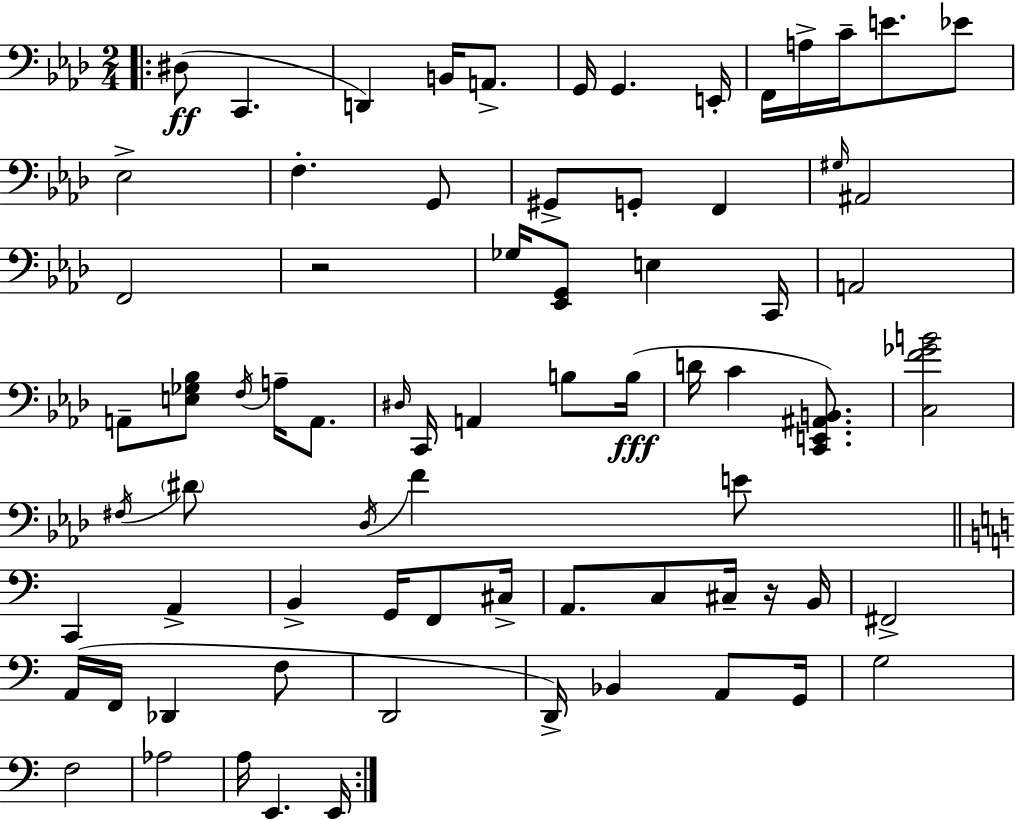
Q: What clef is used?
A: bass